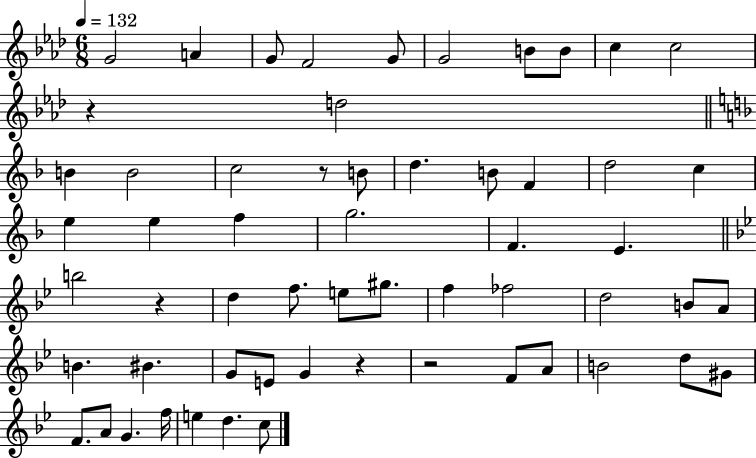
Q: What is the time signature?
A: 6/8